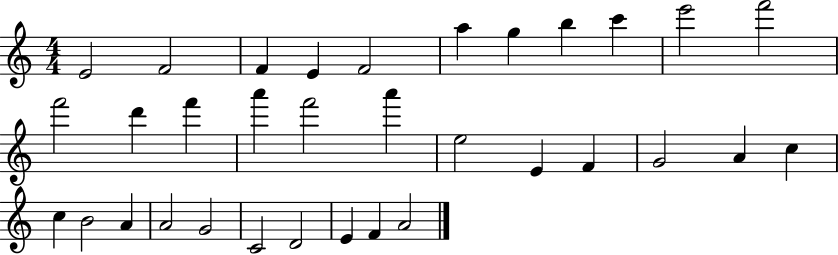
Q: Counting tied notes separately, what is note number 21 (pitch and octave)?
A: G4